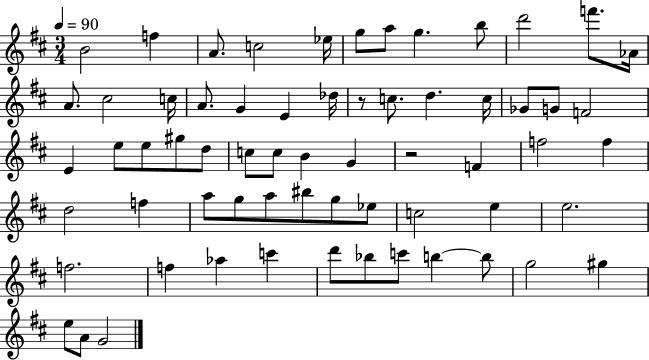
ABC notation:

X:1
T:
M:3/4
L:1/8
Q:1/4=90
K:D
B4 =f2 | A3/2 =c4 _e/2 | g a g3 b | d'4 =f'3/2 _A/2 |
A3/2 c4 =c/2 | A3/2 G2 E2 _d/2 | z =c3/2 d3 =c/2 | _G =G =F4 |
E2 e e ^g d | =c =c B2 G2 | z4 =F2 | =f4 =f2 |
d4 =f2 | a g a ^b g _e | =c4 e2 | e6 |
=f6 | =f2 _a2 =c'2 | d' _b =c' =b2- =b | g4 ^g2 |
e A G4 |]